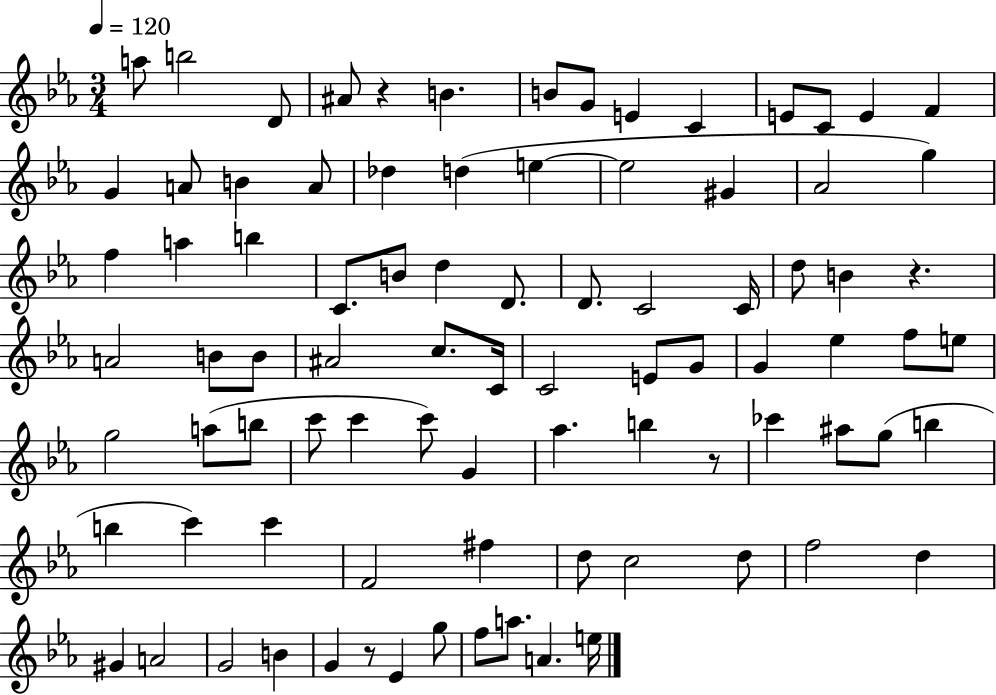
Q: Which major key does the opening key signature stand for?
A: Eb major